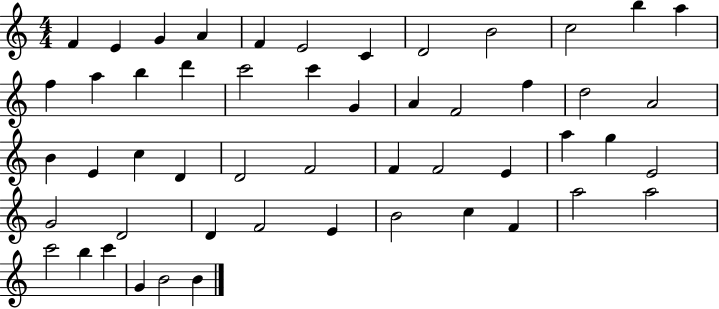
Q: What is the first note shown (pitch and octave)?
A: F4